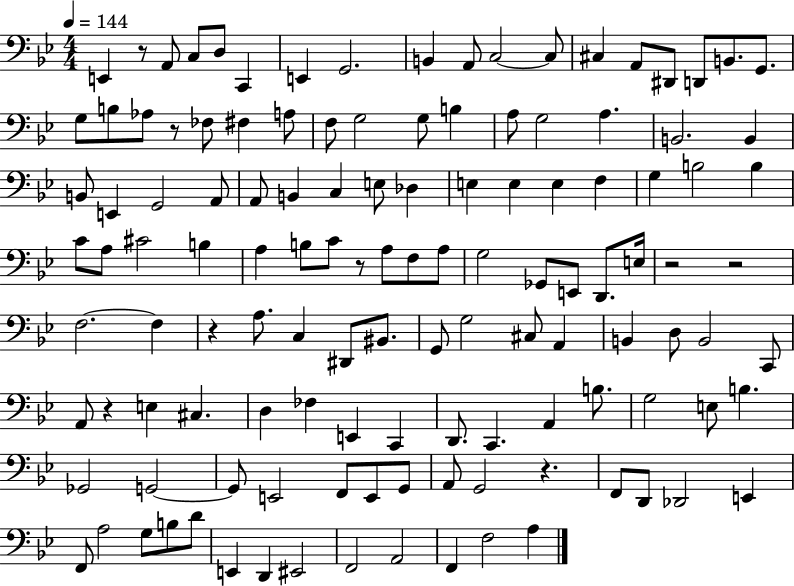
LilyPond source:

{
  \clef bass
  \numericTimeSignature
  \time 4/4
  \key bes \major
  \tempo 4 = 144
  e,4 r8 a,8 c8 d8 c,4 | e,4 g,2. | b,4 a,8 c2~ c8 | cis4 a,8 dis,8 d,8 b,8. g,8. | \break g8 b8 aes8 r8 fes8 fis4 a8 | f8 g2 g8 b4 | a8 g2 a4. | b,2. b,4 | \break b,8 e,4 g,2 a,8 | a,8 b,4 c4 e8 des4 | e4 e4 e4 f4 | g4 b2 b4 | \break c'8 a8 cis'2 b4 | a4 b8 c'8 r8 a8 f8 a8 | g2 ges,8 e,8 d,8. e16 | r2 r2 | \break f2.~ f4 | r4 a8. c4 dis,8 bis,8. | g,8 g2 cis8 a,4 | b,4 d8 b,2 c,8 | \break a,8 r4 e4 cis4. | d4 fes4 e,4 c,4 | d,8. c,4. a,4 b8. | g2 e8 b4. | \break ges,2 g,2~ | g,8 e,2 f,8 e,8 g,8 | a,8 g,2 r4. | f,8 d,8 des,2 e,4 | \break f,8 a2 g8 b8 d'8 | e,4 d,4 eis,2 | f,2 a,2 | f,4 f2 a4 | \break \bar "|."
}